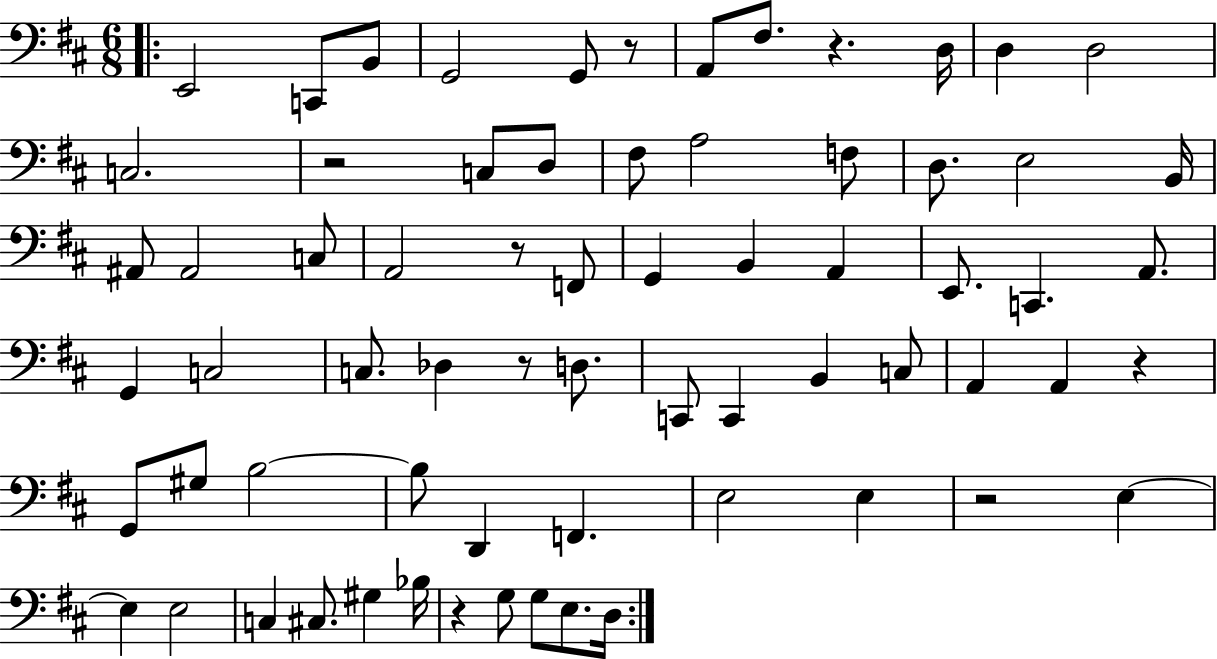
X:1
T:
M:6/8
L:1/8
K:D clef=bass
|: E,,4 =C,, B,, | G,,4 G,, z | A,, F,3/2 z3 D,/2 | D,2 D,4 |
=C,6 | z4 =C, D, | F, A,4 =F, | D,3/2 E,4 B,,/2 |
^A,, ^A,,4 =C, | A,,4 z =F,, | G,,2 B,,2 A,,2 | E,,3/2 =C,,3 A,,3/2 |
G,,2 =C,4 | =C,3/2 _D,2 z =D,3/2 | =C,, =C,,2 B,,2 =C, | A,,2 A,,2 z2 |
G,, ^G, B,4- | B, D,,2 =F,,3 | E,4 E,2 | z4 E,2- |
E,2 E,4 | =C,2 ^C,3/2 ^G,2 _B,/2 | z2 G, G, E,3/2 D,/2 :|